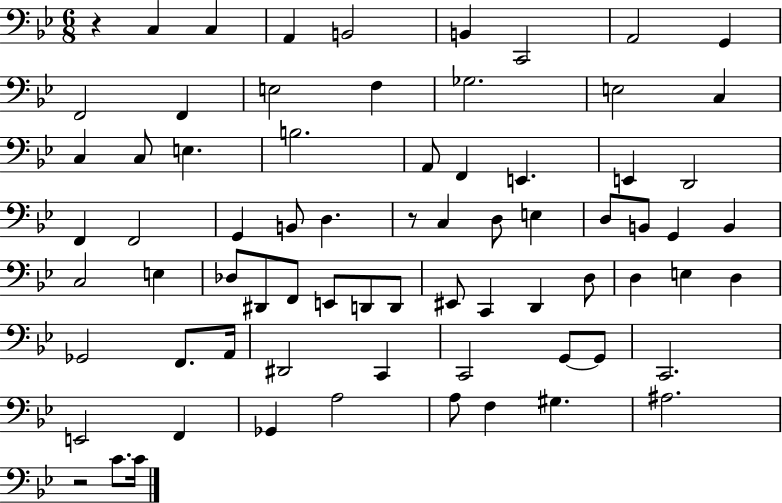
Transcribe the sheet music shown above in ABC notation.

X:1
T:
M:6/8
L:1/8
K:Bb clef=bass
z2 C,2 C,2 | A,,2 =B,,4 | =B,,2 C,,4 | A,,4 G,,2 |
F,,4 F,,2 | =E,4 F,2 | _G,6 | =E,4 C,2 |
C,2 C, =E,3 | =B,6 | A,, F,,2 =E,,3 | =E,,2 D,,4 |
F,,2 F,,4 | G,,2 =B,, D,3 | z C,2 D, =E,2 | D, =B,, G,,2 =B,,2 |
C,4 =E,2 | _D, ^D,, F,, =E,, =D,, =D,, | ^E,, C,,2 D,,2 D, | D,2 =E,2 D,2 |
_G,,4 F,,3/2 A,,/2 | ^D,,4 C,,2 | C,,4 G,,- G,, | C,,6 |
=E,,4 F,,2 | _G,,2 A,4 | A, F,2 ^G,3 | ^A,6 |
z4 C3/2 C/2 |]